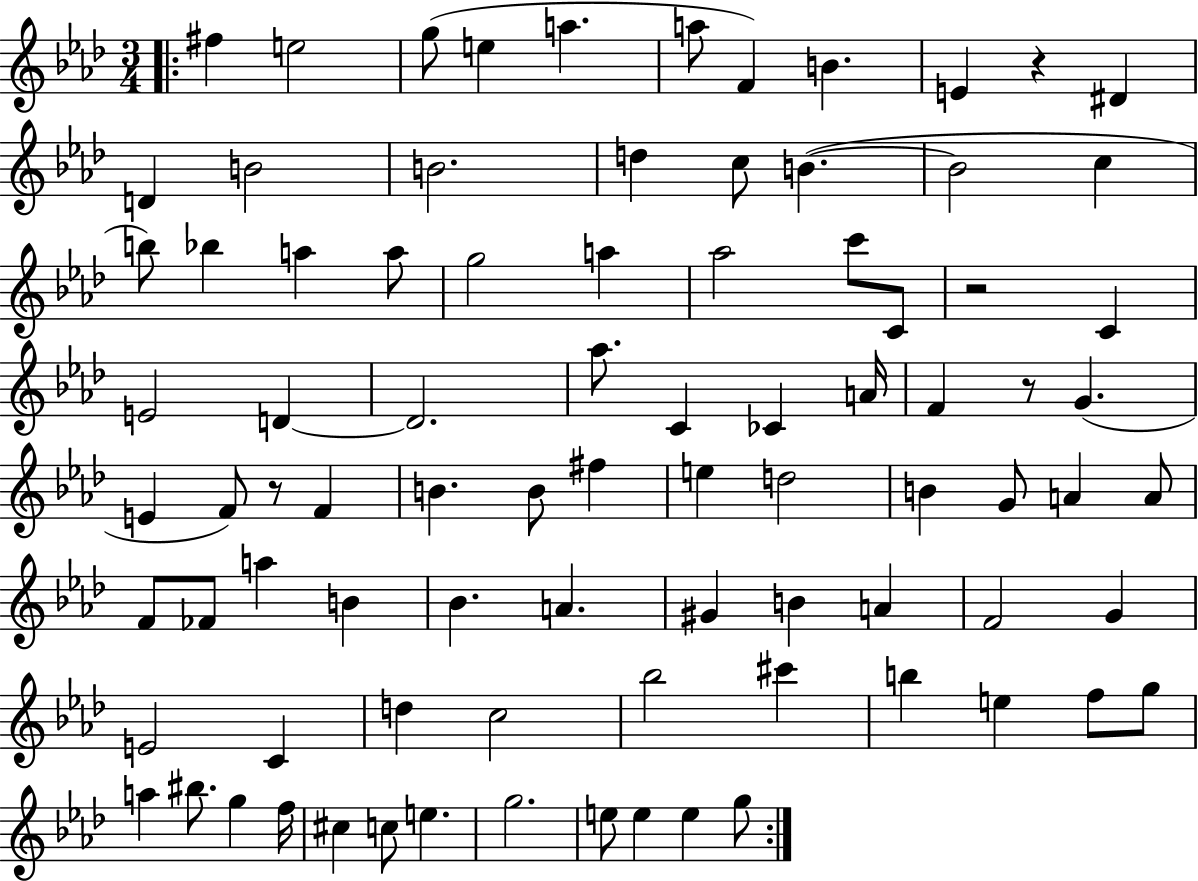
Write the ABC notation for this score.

X:1
T:
M:3/4
L:1/8
K:Ab
|: ^f2 =e4 | (g =e2 =a3 | =a F2) =B3 | =E2 z2 ^D2 |
=D2 =B4 | =B6 | =d2 c (=B3- | =B4 c2 |
=b) _b2 =a2 =a | g4 =a2 | a4 c' C | z4 C2 |
=E4 =D2- | =D6 | a3/2 C2 _C2 =A/2 | F2 z (G3 |
=E2 F) z F2 | =B3 =B ^f2 | =e2 =d4 | =B2 G =A2 =A |
F _F =a2 =B2 | B3 =A3 | ^G2 =B2 =A2 | F4 G2 |
=E4 C2 | =d2 c4 | b4 ^c'2 | =b2 =e2 f g |
=a2 ^b3/2 g2 f/2 | ^c2 =c =e3 | g6 | =e =e2 =e2 g :|